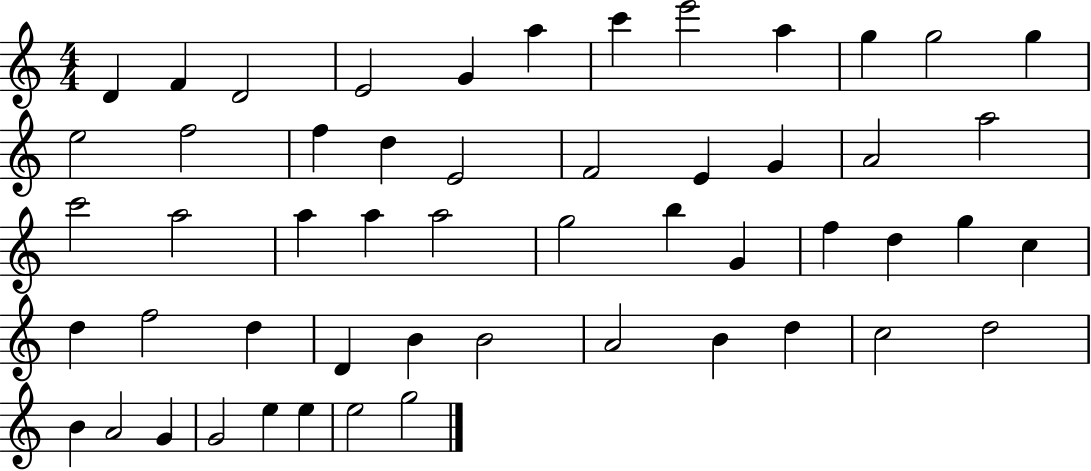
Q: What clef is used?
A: treble